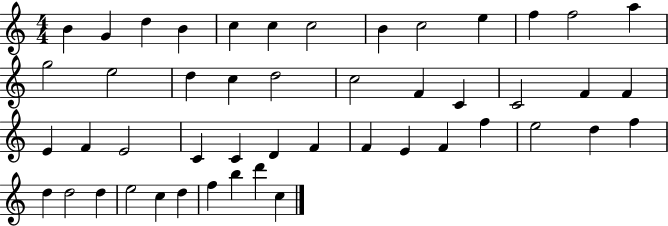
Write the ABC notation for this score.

X:1
T:
M:4/4
L:1/8
K:C
B2 G2 d2 B2 | c2 c2 c4 | B2 c4 e2 | f2 f4 a2 |
g4 e4 | d2 c2 d4 | c4 F2 C2 | C4 F2 F2 |
E2 F2 E4 | C2 C2 D2 F2 | F2 E2 F2 f2 | e4 d2 f2 |
d2 d4 d2 | e4 c2 d2 | f2 b2 d'2 c2 |]